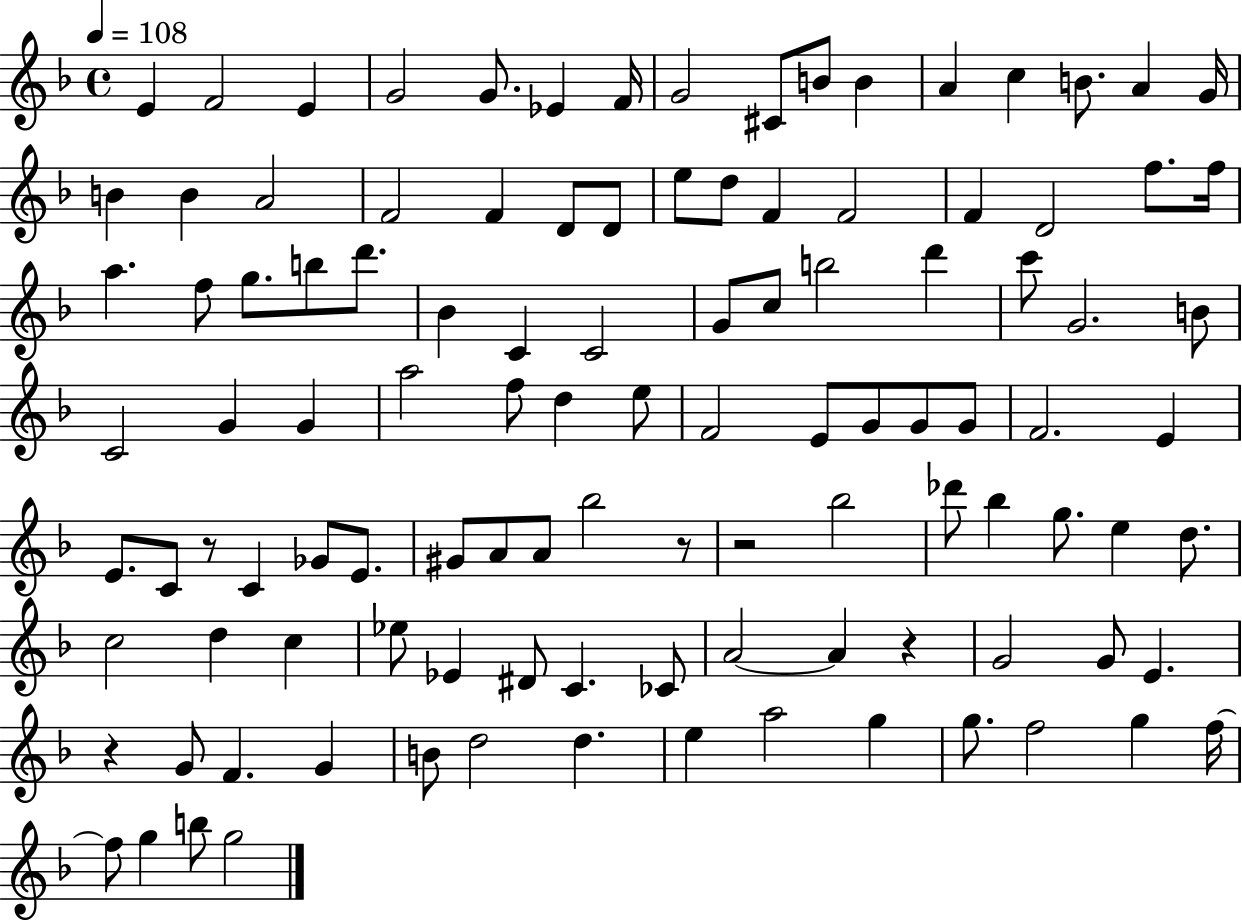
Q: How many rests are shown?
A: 5